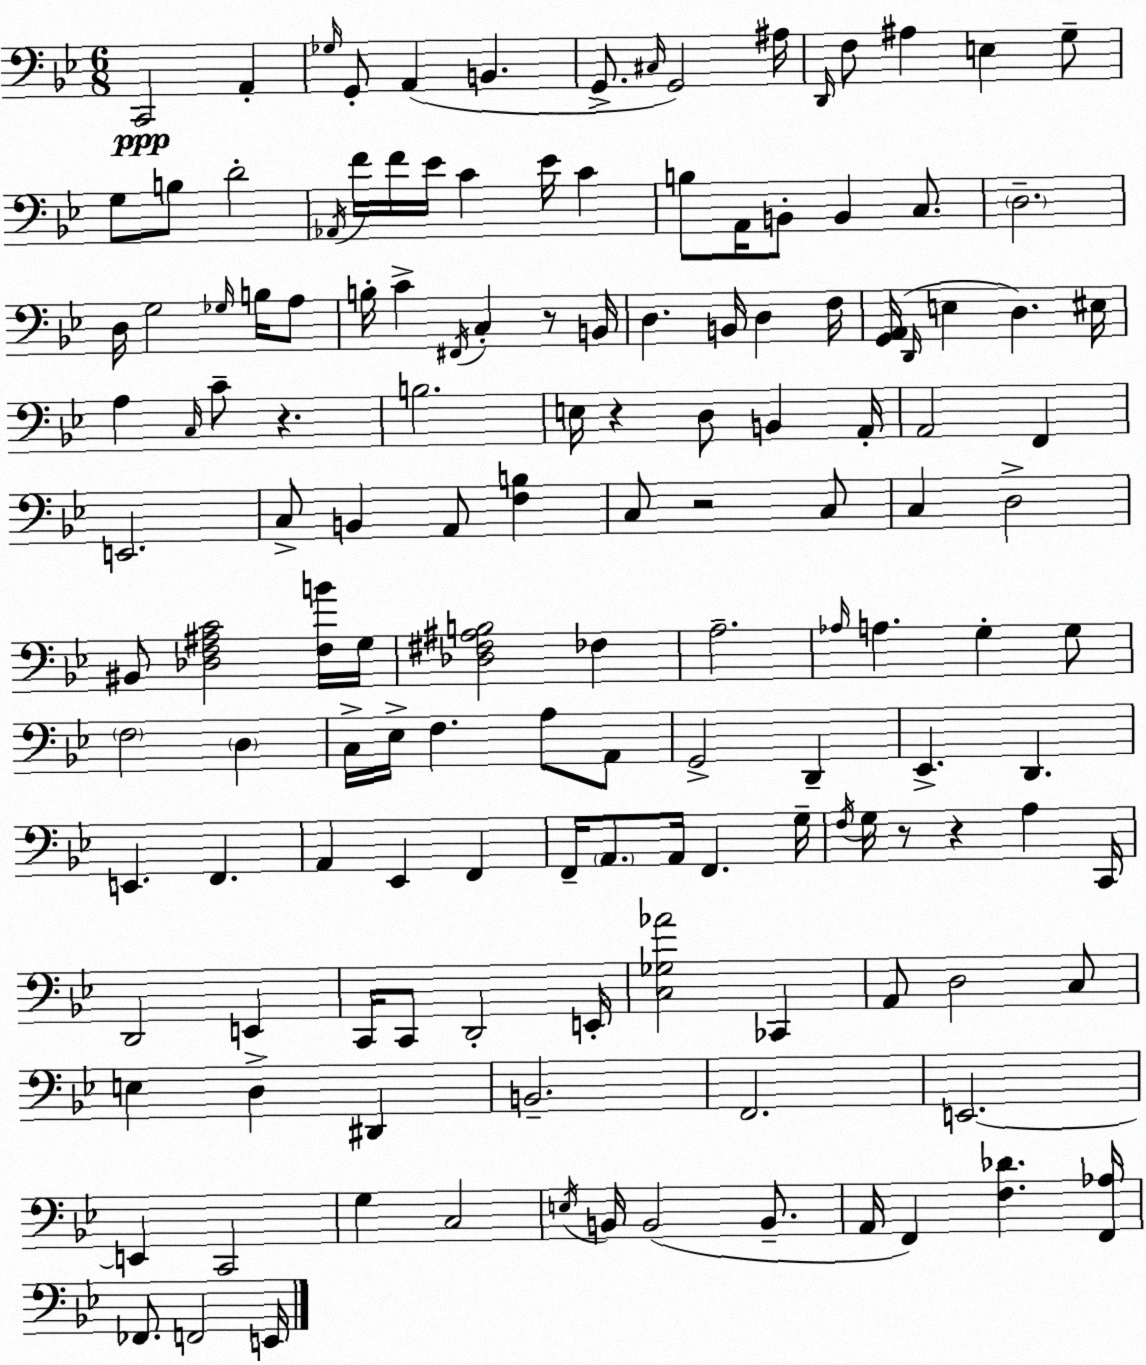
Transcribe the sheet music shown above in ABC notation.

X:1
T:
M:6/8
L:1/8
K:Bb clef=bass
!ppp!C,,4 .A,,2 | {_G,/2} .=G,, (A,,2 =B,,3 | !accent!G,,3/2 {^C,/2} G,,4) ^A,/2 | {D,,/2} F, ^A,2 =E,2 !tenuto!G, |
G, =B, .D4 | {/_A,,/2} F/2 F/2 E/2 C2 E/2 C2 | =B, A,,/2 .=B,, =B,,2 C,3/2 | !tenuto!D,6 |
D,/2 G,4 {_G,/2} =B,/2 A, | .=B,/2 !accent!C2 {/^F,,/2} .C,2 z =B,,/2 | D,3 =B,,/2 D,2 F,/2 | ([G,,A,,]/2 {D,,/2} =E,2 D,3) ^E,/2 |
A,2 {C,/2} !tenuto!C z3 | =B,6 | =E,/2 z2 D, =B,,2 .A,,/2 | A,,4 F,,2 |
=E,,6 | !accent!C, =B,,2 A,, [F,=B,]2 | C, z4 C, | C,2 !accent!D,4 |
^B,, [_D,F,^A,C]4 [F,=B]/2 G,/2 | [_D,^F,^A,=B,]4 _F,2 | !tenuto!A,6 | {_A,/2} =A,3 .G,2 G, |
F,4 D,2 | !accent!C,/2 !accent!E,/2 F,3 A, A,, | !accent!G,,4 !tenuto!D,,2 | !accent!E,,3 D,,3 |
=E,,3 F,,3 | A,,2 E,,2 F,,2 | !tenuto!F,,/2 A,,3/2 A,,/2 F,,3 !tenuto!G,/2 | {/F,/2} G,/2 z z2 A,2 C,,/2 |
D,,4 =E,,2 | C,,/2 C,, .D,,4 .=E,,/2 | [C,_G,_A]4 _C,,2 | A,, D,4 C, |
=E,2 !accent!D,2 ^D,,2 | !tenuto!=B,,6 | F,,6 | =E,,6- |
=E,,2 C,,4 | G,2 C,4 | {/=E,/2} =B,,/2 (=B,,4 !tenuto!=B,,3/2 | A,,/2 F,,2) [F,_D]3 [F,,_A,]/2 |
_F,,3/2 =F,,4 =E,,/2 |]